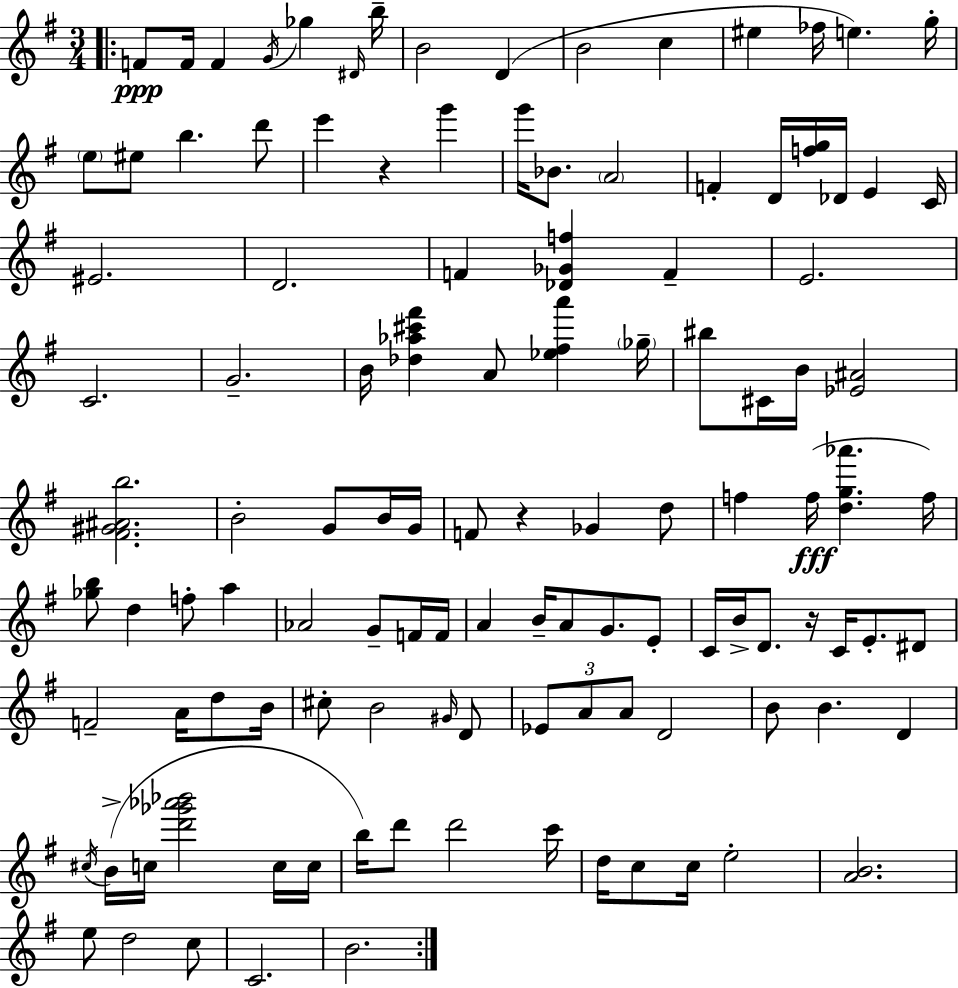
{
  \clef treble
  \numericTimeSignature
  \time 3/4
  \key g \major
  \repeat volta 2 { \bar ".|:" f'8\ppp f'16 f'4 \acciaccatura { g'16 } ges''4 \grace { dis'16 } b''16-- | b'2 d'4( | b'2 c''4 | eis''4 fes''16 e''4.) g''16-. | \break \parenthesize e''8 eis''8 b''4. d'''8 | e'''4 r4 g'''4 | g'''16 bes'8. \parenthesize a'2 | f'4-. d'16 <f'' g''>16 des'16 e'4 c'16 | \break eis'2. | d'2. | f'4 <des' ges' f''>4 f'4-- | e'2. | \break c'2. | g'2.-- | b'16 <des'' aes'' cis''' fis'''>4 a'8 <ees'' fis'' a'''>4 \parenthesize ges''16-- | bis''8 cis'16 b'16 <ees' ais'>2 | \break <fis' gis' ais' b''>2. | b'2-. g'8 b'16 g'16 | f'8 r4 ges'4 d''8 | f''4 f''16(\fff <d'' g'' aes'''>4. f''16) | \break <ges'' b''>8 d''4 f''8-. a''4 | aes'2 g'8-- f'16 f'16 | a'4 b'16-- a'8 g'8. e'8-. | c'16 b'16-> d'8. r16 c'16 e'8.-. dis'8 | \break f'2-- a'16 d''8 b'16 | cis''8-. b'2 \grace { gis'16 } d'8 | \tuplet 3/2 { ees'8 a'8 a'8 } d'2 | b'8 b'4. d'4 | \break \acciaccatura { cis''16 } b'16->( c''16 <d''' ges''' aes''' bes'''>2 c''16 c''16 | b''16) d'''8 d'''2 c'''16 | d''16 c''8 c''16 e''2-. | <a' b'>2. | \break e''8 d''2 c''8 | c'2. | b'2. | }
}